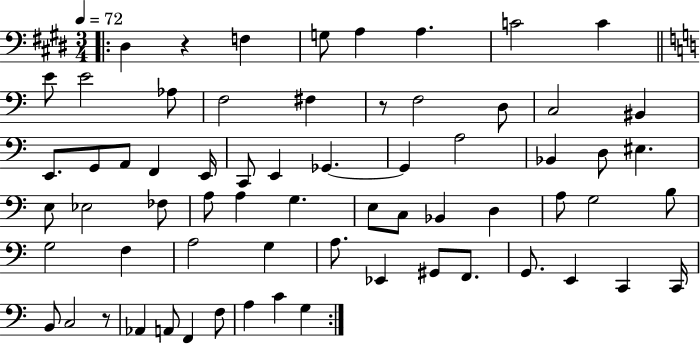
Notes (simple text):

D#3/q R/q F3/q G3/e A3/q A3/q. C4/h C4/q E4/e E4/h Ab3/e F3/h F#3/q R/e F3/h D3/e C3/h B#2/q E2/e. G2/e A2/e F2/q E2/s C2/e E2/q Gb2/q. Gb2/q A3/h Bb2/q D3/e E#3/q. E3/e Eb3/h Fb3/e A3/e A3/q G3/q. E3/e C3/e Bb2/q D3/q A3/e G3/h B3/e G3/h F3/q A3/h G3/q A3/e. Eb2/q G#2/e F2/e. G2/e. E2/q C2/q C2/s B2/e C3/h R/e Ab2/q A2/e F2/q F3/e A3/q C4/q G3/q